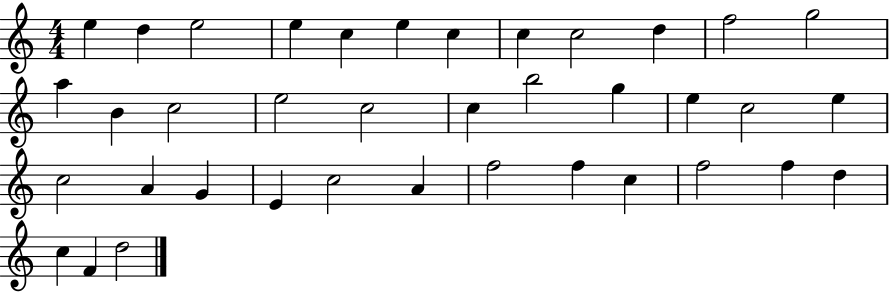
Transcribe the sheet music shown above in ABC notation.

X:1
T:
M:4/4
L:1/8
K:C
e2 d2 e4 | e2 c2 e2 c2 | c2 c4 d2 | f4 g4 |
a2 B2 c4 | e4 c4 | c2 b4 g2 | e2 c4 e2 |
c4 A2 G2 | E2 c4 A2 | f4 f2 c2 | f4 f2 d2 |
c2 F2 d4 |]